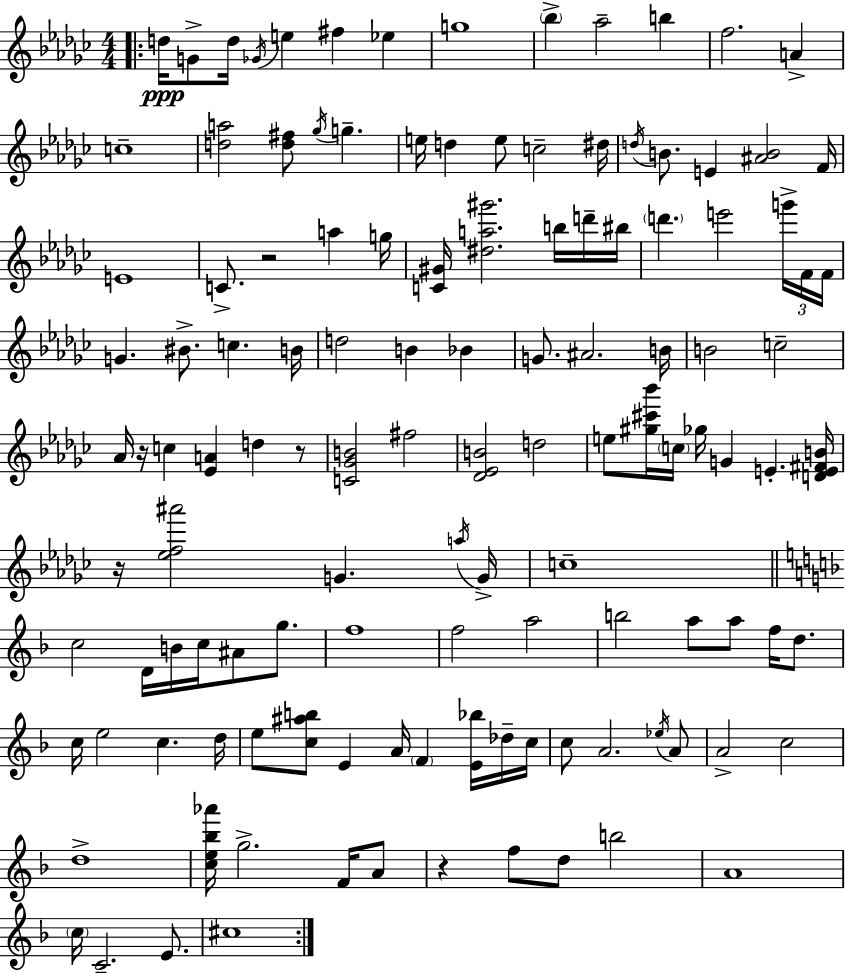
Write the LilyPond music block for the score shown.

{
  \clef treble
  \numericTimeSignature
  \time 4/4
  \key ees \minor
  \repeat volta 2 { \bar ".|:" d''16\ppp g'8-> d''16 \acciaccatura { ges'16 } e''4 fis''4 ees''4 | g''1 | \parenthesize bes''4-> aes''2-- b''4 | f''2. a'4-> | \break c''1-- | <d'' a''>2 <d'' fis''>8 \acciaccatura { ges''16 } g''4.-- | e''16 d''4 e''8 c''2-- dis''16 | \acciaccatura { d''16 } b'8. e'4 <ais' b'>2 f'16 | \break e'1 | c'8.-> r2 a''4 g''16 | <c' gis'>16 <dis'' a'' gis'''>2. b''16 d'''16-- bis''16 | \parenthesize d'''4. e'''2 \tuplet 3/2 { g'''16-> f'16 f'16 } | \break g'4. bis'8.-> c''4. b'16 | d''2 b'4 bes'4 | g'8. ais'2. b'16 | b'2 c''2-- | \break aes'16 r16 c''4 <ees' a'>4 d''4 r8 | <c' ges' b'>2 fis''2 | <des' ees' b'>2 d''2 | e''8 <gis'' cis''' bes'''>16 \parenthesize c''16 ges''16 g'4 e'4.-. <d' e' fis' b'>16 | \break r16 <ees'' f'' ais'''>2 g'4. \acciaccatura { a''16 } g'16-> | c''1-- | \bar "||" \break \key f \major c''2 d'16 b'16 c''16 ais'8 g''8. | f''1 | f''2 a''2 | b''2 a''8 a''8 f''16 d''8. | \break c''16 e''2 c''4. d''16 | e''8 <c'' ais'' b''>8 e'4 a'16 \parenthesize f'4 <e' bes''>16 des''16-- c''16 | c''8 a'2. \acciaccatura { ees''16 } a'8 | a'2-> c''2 | \break d''1-> | <c'' e'' bes'' aes'''>16 g''2.-> f'16 a'8 | r4 f''8 d''8 b''2 | a'1 | \break \parenthesize c''16 c'2.-- e'8. | cis''1 | }
}